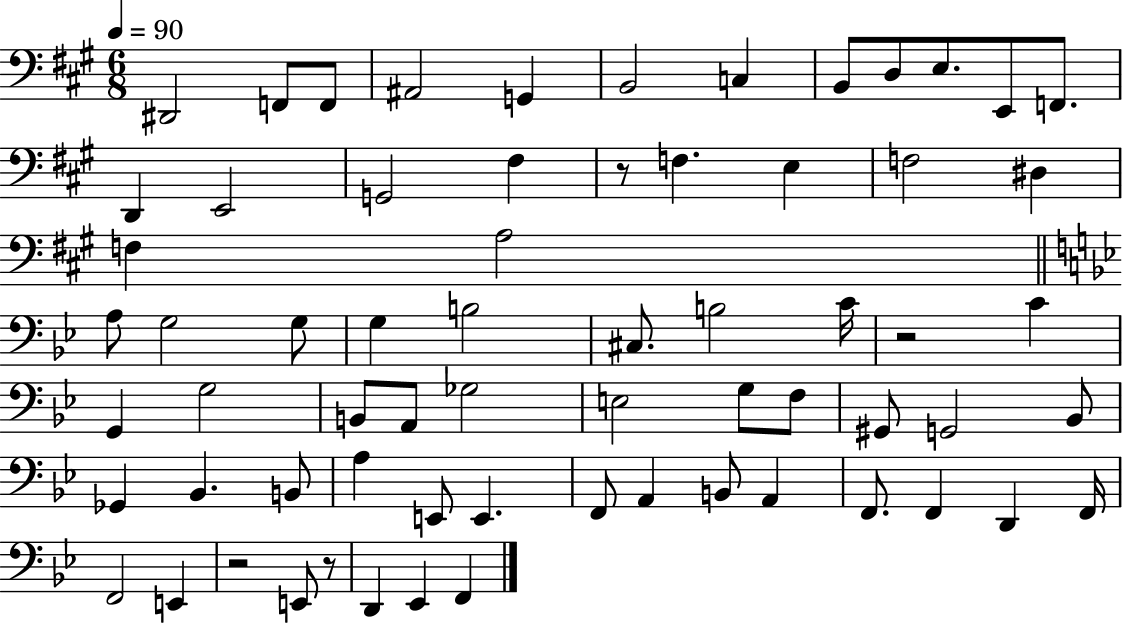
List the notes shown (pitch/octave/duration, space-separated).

D#2/h F2/e F2/e A#2/h G2/q B2/h C3/q B2/e D3/e E3/e. E2/e F2/e. D2/q E2/h G2/h F#3/q R/e F3/q. E3/q F3/h D#3/q F3/q A3/h A3/e G3/h G3/e G3/q B3/h C#3/e. B3/h C4/s R/h C4/q G2/q G3/h B2/e A2/e Gb3/h E3/h G3/e F3/e G#2/e G2/h Bb2/e Gb2/q Bb2/q. B2/e A3/q E2/e E2/q. F2/e A2/q B2/e A2/q F2/e. F2/q D2/q F2/s F2/h E2/q R/h E2/e R/e D2/q Eb2/q F2/q